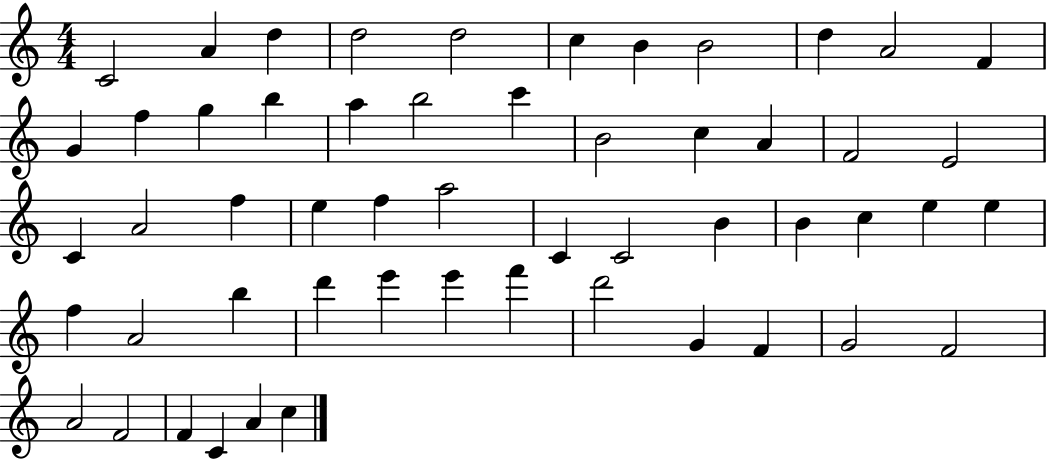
X:1
T:
M:4/4
L:1/8
K:C
C4 A2 d2 | d4 d4 | c2 B2 B4 | d2 A4 F2 |
G2 f2 g2 b2 | a2 b4 c'2 | B4 c2 A2 | F4 E4 |
C2 A4 f2 | e2 f2 a4 | C2 C4 B2 | B2 c2 e2 e2 |
f2 A4 b2 | d'2 e'2 e'2 f'2 | d'4 G2 F2 | G4 F4 |
A4 F4 | F2 C2 A2 c2 |]